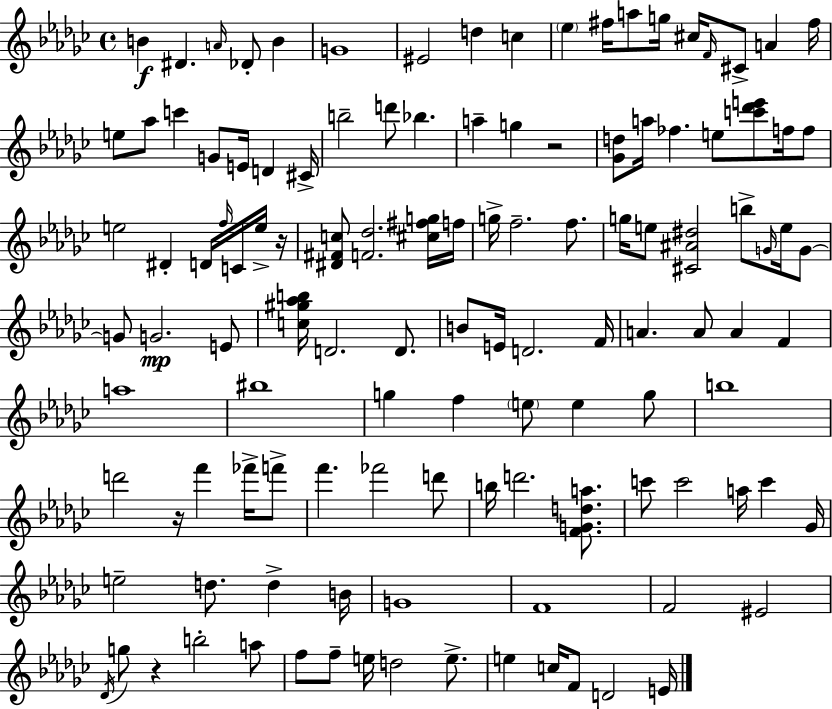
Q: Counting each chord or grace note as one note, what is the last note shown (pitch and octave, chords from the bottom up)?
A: E4